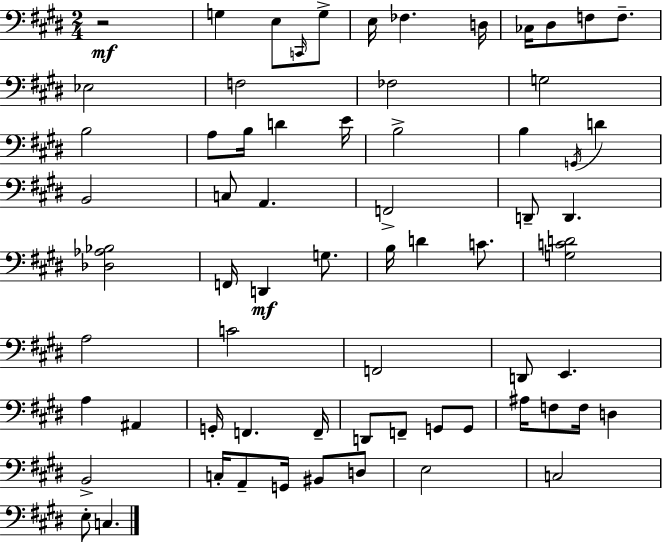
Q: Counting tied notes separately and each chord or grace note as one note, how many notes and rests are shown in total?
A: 67